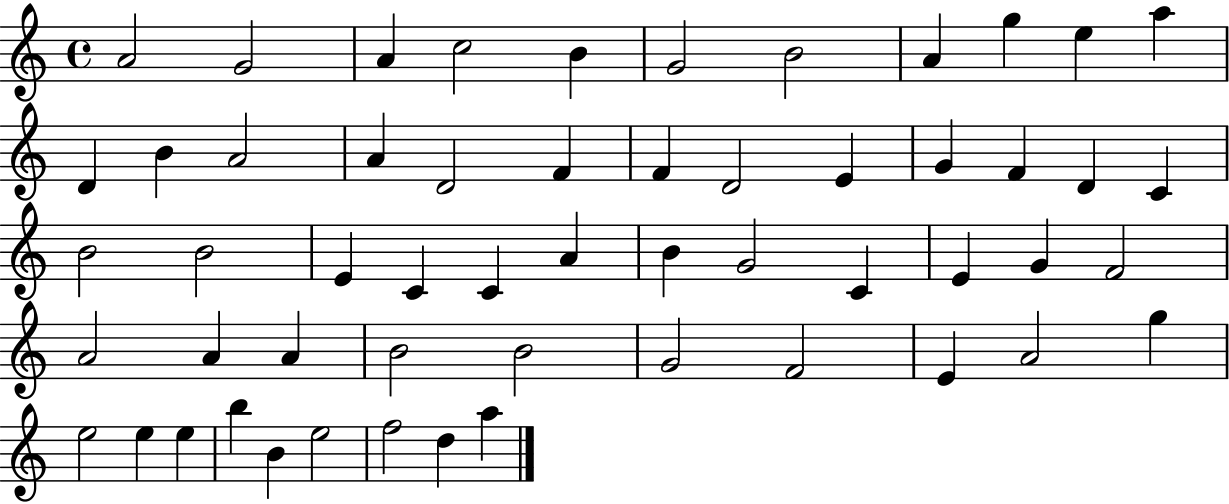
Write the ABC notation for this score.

X:1
T:
M:C
L:1/8
K:C
A4 G4 | A2 c4 B2 | G4 B4 | A2 g2 e2 a2 |
D2 B2 A4 | A2 D4 F2 | F2 D4 E2 | G2 F2 D2 C2 |
B4 B4 | E2 C2 C2 A2 | B2 G4 C2 | E2 G2 F4 |
A4 A2 A2 | B4 B4 | G4 F4 | E2 A4 g2 |
e4 e2 e2 | b2 B2 e4 | f4 d2 a2 |]